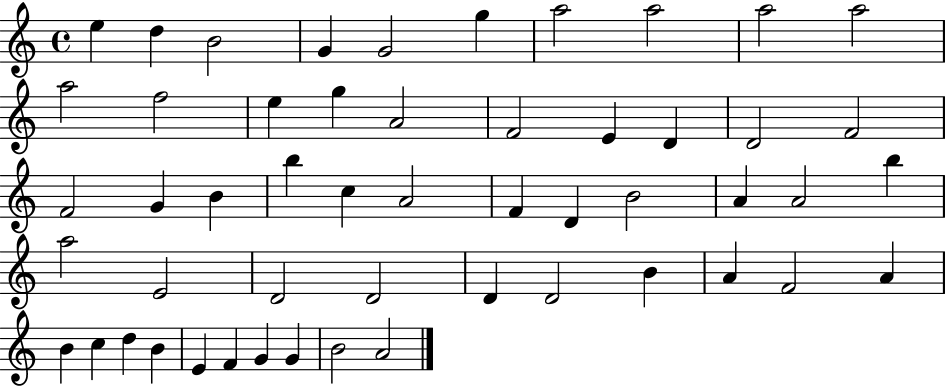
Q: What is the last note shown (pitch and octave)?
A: A4